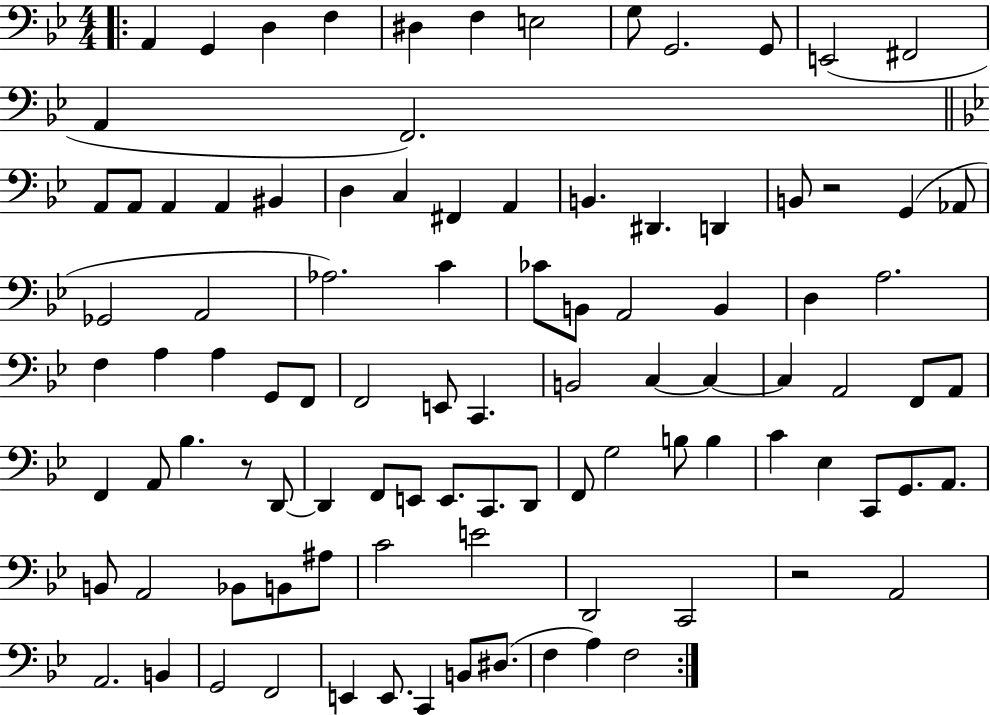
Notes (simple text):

A2/q G2/q D3/q F3/q D#3/q F3/q E3/h G3/e G2/h. G2/e E2/h F#2/h A2/q F2/h. A2/e A2/e A2/q A2/q B#2/q D3/q C3/q F#2/q A2/q B2/q. D#2/q. D2/q B2/e R/h G2/q Ab2/e Gb2/h A2/h Ab3/h. C4/q Cb4/e B2/e A2/h B2/q D3/q A3/h. F3/q A3/q A3/q G2/e F2/e F2/h E2/e C2/q. B2/h C3/q C3/q C3/q A2/h F2/e A2/e F2/q A2/e Bb3/q. R/e D2/e D2/q F2/e E2/e E2/e. C2/e. D2/e F2/e G3/h B3/e B3/q C4/q Eb3/q C2/e G2/e. A2/e. B2/e A2/h Bb2/e B2/e A#3/e C4/h E4/h D2/h C2/h R/h A2/h A2/h. B2/q G2/h F2/h E2/q E2/e. C2/q B2/e D#3/e. F3/q A3/q F3/h